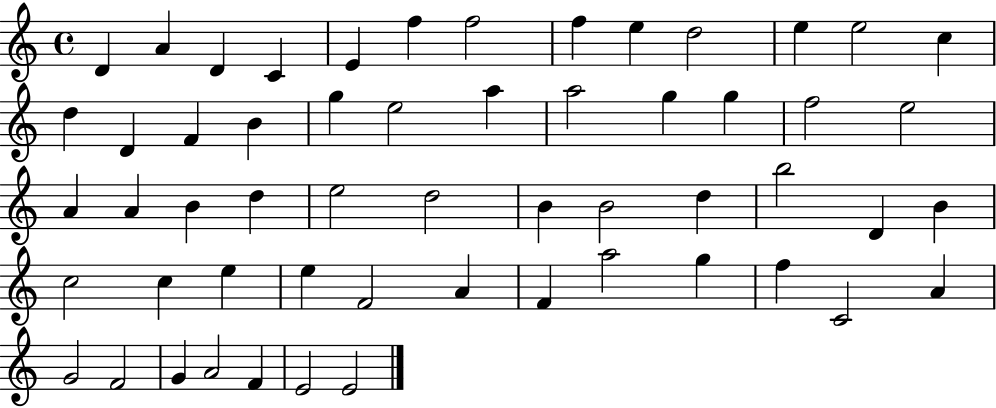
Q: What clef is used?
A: treble